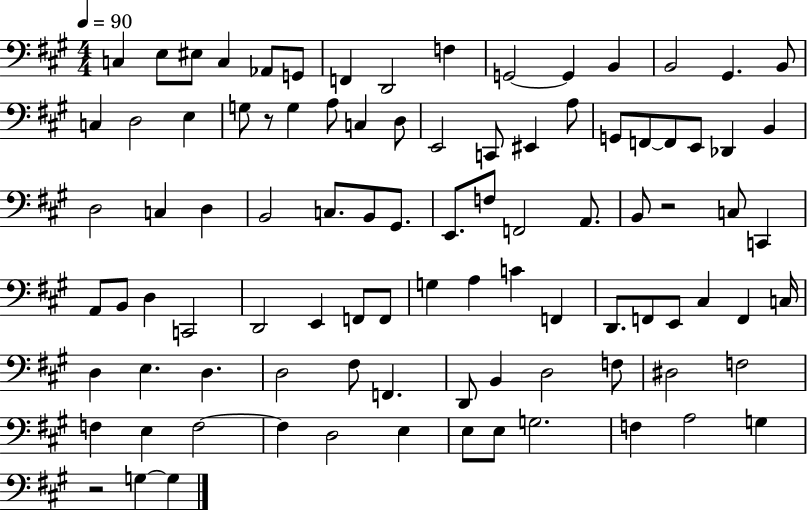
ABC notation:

X:1
T:
M:4/4
L:1/8
Q:1/4=90
K:A clef=bass
=C,2 E, ^E, =C,2 _A,, =G,, | =F,,2 D,,4 =F,2 | =G,,4- =G,,2 B,,2 | B,,4 G,,3 B,, |
=C,2 D,4 E,2 | =G, z =G,2 A, =C,2 D, | E,,4 =C,, ^E,,2 A, | =G,, =F,,- =F,, E,, _D,,2 B,,2 |
D,4 =C,2 D,2 | B,,4 =C,3/2 B,, G,,3/2 | E,,3/2 =F, =F,,4 A,,3/2 | B,, z4 =C, =C,,2 |
A,, B,, D,2 =C,,4 | D,,4 E,,2 =F,, =F,, | =G,2 A,2 =C2 =F,,2 | D,,3/2 =F,, E,, C,2 =F,,2 =C,/2 |
D,2 E,3 D,3 | D,4 F, =F,,3 | D,, B,,2 D,4 =F, | ^D,4 =F,4 |
=F,2 E,2 =F,4- | =F,2 D,4 E,2 | E, E, =G,6 | =F,2 A,4 =G,2 |
z4 =G,2- =G,2 |]